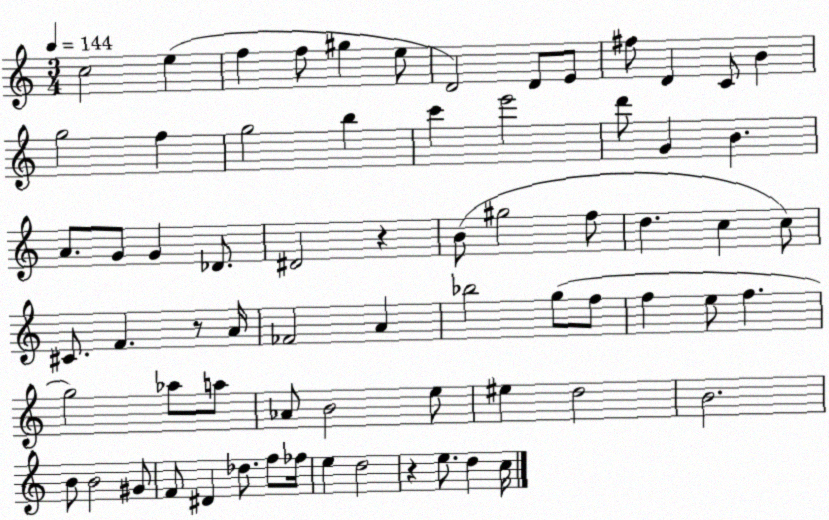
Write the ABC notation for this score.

X:1
T:
M:3/4
L:1/8
Q:1/4=144
K:C
c4 (e2 | f2 f ^g2 e | D4) D E | ^f D2 C B2 |
g4 f2 | g4 b2 | c'2 e'4 | d' G2 B3 |
A3/2 G G2 _D3/2 | ^D4 z2 | (B ^g4 f | d3 c2 c) |
^C3/2 F3 z A/2 | _F4 A2 | _b4 (g f | f2 e f3 |
g4) _a =a | _A B4 e | ^e2 d4 | B6 |
B B4 ^G | F ^D2 _d3/2 f _f/2 | e2 d4 | z2 e3/2 d2 c/2 |]